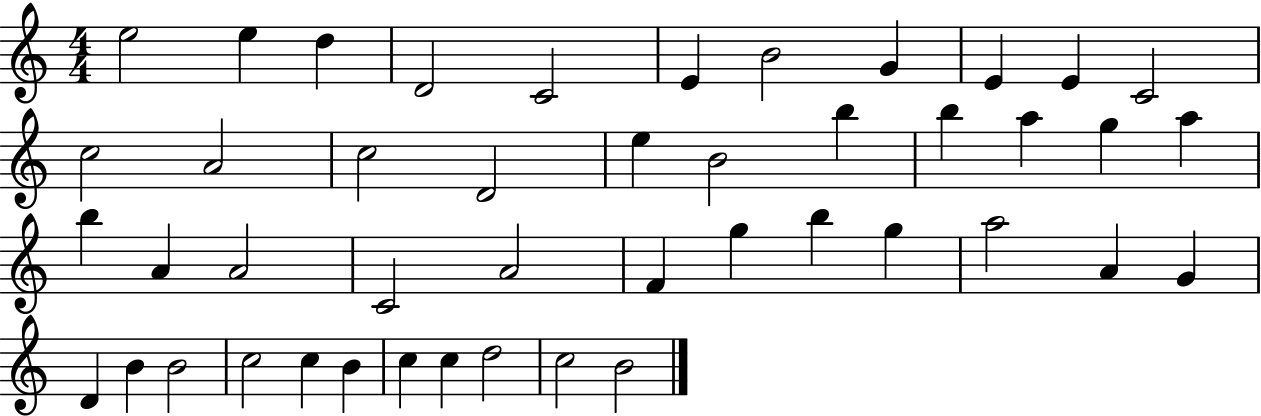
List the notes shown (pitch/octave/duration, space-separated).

E5/h E5/q D5/q D4/h C4/h E4/q B4/h G4/q E4/q E4/q C4/h C5/h A4/h C5/h D4/h E5/q B4/h B5/q B5/q A5/q G5/q A5/q B5/q A4/q A4/h C4/h A4/h F4/q G5/q B5/q G5/q A5/h A4/q G4/q D4/q B4/q B4/h C5/h C5/q B4/q C5/q C5/q D5/h C5/h B4/h